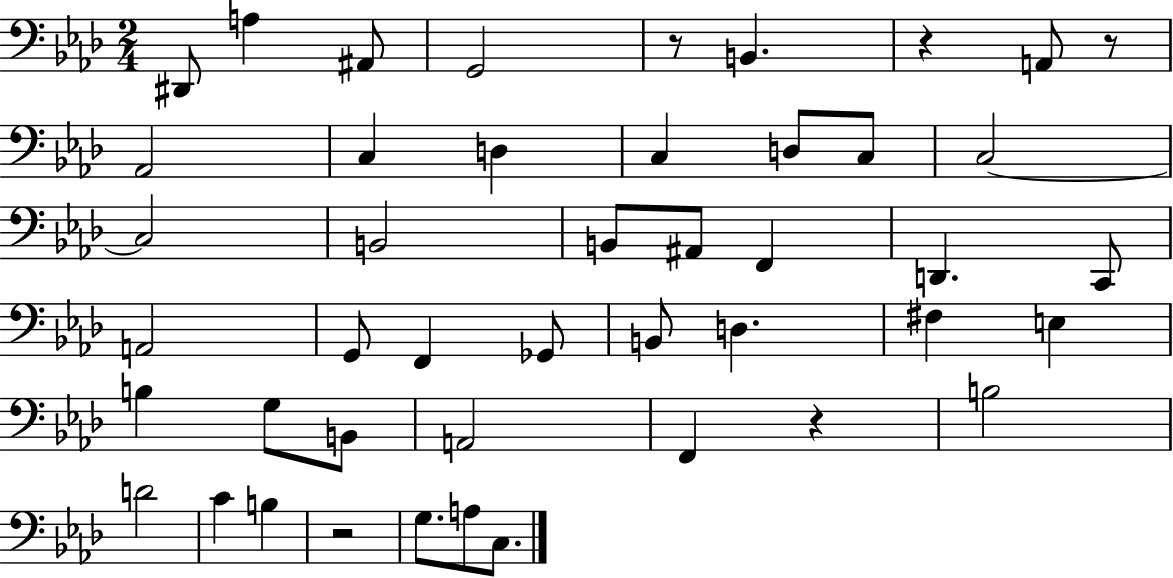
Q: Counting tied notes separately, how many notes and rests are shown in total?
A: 45